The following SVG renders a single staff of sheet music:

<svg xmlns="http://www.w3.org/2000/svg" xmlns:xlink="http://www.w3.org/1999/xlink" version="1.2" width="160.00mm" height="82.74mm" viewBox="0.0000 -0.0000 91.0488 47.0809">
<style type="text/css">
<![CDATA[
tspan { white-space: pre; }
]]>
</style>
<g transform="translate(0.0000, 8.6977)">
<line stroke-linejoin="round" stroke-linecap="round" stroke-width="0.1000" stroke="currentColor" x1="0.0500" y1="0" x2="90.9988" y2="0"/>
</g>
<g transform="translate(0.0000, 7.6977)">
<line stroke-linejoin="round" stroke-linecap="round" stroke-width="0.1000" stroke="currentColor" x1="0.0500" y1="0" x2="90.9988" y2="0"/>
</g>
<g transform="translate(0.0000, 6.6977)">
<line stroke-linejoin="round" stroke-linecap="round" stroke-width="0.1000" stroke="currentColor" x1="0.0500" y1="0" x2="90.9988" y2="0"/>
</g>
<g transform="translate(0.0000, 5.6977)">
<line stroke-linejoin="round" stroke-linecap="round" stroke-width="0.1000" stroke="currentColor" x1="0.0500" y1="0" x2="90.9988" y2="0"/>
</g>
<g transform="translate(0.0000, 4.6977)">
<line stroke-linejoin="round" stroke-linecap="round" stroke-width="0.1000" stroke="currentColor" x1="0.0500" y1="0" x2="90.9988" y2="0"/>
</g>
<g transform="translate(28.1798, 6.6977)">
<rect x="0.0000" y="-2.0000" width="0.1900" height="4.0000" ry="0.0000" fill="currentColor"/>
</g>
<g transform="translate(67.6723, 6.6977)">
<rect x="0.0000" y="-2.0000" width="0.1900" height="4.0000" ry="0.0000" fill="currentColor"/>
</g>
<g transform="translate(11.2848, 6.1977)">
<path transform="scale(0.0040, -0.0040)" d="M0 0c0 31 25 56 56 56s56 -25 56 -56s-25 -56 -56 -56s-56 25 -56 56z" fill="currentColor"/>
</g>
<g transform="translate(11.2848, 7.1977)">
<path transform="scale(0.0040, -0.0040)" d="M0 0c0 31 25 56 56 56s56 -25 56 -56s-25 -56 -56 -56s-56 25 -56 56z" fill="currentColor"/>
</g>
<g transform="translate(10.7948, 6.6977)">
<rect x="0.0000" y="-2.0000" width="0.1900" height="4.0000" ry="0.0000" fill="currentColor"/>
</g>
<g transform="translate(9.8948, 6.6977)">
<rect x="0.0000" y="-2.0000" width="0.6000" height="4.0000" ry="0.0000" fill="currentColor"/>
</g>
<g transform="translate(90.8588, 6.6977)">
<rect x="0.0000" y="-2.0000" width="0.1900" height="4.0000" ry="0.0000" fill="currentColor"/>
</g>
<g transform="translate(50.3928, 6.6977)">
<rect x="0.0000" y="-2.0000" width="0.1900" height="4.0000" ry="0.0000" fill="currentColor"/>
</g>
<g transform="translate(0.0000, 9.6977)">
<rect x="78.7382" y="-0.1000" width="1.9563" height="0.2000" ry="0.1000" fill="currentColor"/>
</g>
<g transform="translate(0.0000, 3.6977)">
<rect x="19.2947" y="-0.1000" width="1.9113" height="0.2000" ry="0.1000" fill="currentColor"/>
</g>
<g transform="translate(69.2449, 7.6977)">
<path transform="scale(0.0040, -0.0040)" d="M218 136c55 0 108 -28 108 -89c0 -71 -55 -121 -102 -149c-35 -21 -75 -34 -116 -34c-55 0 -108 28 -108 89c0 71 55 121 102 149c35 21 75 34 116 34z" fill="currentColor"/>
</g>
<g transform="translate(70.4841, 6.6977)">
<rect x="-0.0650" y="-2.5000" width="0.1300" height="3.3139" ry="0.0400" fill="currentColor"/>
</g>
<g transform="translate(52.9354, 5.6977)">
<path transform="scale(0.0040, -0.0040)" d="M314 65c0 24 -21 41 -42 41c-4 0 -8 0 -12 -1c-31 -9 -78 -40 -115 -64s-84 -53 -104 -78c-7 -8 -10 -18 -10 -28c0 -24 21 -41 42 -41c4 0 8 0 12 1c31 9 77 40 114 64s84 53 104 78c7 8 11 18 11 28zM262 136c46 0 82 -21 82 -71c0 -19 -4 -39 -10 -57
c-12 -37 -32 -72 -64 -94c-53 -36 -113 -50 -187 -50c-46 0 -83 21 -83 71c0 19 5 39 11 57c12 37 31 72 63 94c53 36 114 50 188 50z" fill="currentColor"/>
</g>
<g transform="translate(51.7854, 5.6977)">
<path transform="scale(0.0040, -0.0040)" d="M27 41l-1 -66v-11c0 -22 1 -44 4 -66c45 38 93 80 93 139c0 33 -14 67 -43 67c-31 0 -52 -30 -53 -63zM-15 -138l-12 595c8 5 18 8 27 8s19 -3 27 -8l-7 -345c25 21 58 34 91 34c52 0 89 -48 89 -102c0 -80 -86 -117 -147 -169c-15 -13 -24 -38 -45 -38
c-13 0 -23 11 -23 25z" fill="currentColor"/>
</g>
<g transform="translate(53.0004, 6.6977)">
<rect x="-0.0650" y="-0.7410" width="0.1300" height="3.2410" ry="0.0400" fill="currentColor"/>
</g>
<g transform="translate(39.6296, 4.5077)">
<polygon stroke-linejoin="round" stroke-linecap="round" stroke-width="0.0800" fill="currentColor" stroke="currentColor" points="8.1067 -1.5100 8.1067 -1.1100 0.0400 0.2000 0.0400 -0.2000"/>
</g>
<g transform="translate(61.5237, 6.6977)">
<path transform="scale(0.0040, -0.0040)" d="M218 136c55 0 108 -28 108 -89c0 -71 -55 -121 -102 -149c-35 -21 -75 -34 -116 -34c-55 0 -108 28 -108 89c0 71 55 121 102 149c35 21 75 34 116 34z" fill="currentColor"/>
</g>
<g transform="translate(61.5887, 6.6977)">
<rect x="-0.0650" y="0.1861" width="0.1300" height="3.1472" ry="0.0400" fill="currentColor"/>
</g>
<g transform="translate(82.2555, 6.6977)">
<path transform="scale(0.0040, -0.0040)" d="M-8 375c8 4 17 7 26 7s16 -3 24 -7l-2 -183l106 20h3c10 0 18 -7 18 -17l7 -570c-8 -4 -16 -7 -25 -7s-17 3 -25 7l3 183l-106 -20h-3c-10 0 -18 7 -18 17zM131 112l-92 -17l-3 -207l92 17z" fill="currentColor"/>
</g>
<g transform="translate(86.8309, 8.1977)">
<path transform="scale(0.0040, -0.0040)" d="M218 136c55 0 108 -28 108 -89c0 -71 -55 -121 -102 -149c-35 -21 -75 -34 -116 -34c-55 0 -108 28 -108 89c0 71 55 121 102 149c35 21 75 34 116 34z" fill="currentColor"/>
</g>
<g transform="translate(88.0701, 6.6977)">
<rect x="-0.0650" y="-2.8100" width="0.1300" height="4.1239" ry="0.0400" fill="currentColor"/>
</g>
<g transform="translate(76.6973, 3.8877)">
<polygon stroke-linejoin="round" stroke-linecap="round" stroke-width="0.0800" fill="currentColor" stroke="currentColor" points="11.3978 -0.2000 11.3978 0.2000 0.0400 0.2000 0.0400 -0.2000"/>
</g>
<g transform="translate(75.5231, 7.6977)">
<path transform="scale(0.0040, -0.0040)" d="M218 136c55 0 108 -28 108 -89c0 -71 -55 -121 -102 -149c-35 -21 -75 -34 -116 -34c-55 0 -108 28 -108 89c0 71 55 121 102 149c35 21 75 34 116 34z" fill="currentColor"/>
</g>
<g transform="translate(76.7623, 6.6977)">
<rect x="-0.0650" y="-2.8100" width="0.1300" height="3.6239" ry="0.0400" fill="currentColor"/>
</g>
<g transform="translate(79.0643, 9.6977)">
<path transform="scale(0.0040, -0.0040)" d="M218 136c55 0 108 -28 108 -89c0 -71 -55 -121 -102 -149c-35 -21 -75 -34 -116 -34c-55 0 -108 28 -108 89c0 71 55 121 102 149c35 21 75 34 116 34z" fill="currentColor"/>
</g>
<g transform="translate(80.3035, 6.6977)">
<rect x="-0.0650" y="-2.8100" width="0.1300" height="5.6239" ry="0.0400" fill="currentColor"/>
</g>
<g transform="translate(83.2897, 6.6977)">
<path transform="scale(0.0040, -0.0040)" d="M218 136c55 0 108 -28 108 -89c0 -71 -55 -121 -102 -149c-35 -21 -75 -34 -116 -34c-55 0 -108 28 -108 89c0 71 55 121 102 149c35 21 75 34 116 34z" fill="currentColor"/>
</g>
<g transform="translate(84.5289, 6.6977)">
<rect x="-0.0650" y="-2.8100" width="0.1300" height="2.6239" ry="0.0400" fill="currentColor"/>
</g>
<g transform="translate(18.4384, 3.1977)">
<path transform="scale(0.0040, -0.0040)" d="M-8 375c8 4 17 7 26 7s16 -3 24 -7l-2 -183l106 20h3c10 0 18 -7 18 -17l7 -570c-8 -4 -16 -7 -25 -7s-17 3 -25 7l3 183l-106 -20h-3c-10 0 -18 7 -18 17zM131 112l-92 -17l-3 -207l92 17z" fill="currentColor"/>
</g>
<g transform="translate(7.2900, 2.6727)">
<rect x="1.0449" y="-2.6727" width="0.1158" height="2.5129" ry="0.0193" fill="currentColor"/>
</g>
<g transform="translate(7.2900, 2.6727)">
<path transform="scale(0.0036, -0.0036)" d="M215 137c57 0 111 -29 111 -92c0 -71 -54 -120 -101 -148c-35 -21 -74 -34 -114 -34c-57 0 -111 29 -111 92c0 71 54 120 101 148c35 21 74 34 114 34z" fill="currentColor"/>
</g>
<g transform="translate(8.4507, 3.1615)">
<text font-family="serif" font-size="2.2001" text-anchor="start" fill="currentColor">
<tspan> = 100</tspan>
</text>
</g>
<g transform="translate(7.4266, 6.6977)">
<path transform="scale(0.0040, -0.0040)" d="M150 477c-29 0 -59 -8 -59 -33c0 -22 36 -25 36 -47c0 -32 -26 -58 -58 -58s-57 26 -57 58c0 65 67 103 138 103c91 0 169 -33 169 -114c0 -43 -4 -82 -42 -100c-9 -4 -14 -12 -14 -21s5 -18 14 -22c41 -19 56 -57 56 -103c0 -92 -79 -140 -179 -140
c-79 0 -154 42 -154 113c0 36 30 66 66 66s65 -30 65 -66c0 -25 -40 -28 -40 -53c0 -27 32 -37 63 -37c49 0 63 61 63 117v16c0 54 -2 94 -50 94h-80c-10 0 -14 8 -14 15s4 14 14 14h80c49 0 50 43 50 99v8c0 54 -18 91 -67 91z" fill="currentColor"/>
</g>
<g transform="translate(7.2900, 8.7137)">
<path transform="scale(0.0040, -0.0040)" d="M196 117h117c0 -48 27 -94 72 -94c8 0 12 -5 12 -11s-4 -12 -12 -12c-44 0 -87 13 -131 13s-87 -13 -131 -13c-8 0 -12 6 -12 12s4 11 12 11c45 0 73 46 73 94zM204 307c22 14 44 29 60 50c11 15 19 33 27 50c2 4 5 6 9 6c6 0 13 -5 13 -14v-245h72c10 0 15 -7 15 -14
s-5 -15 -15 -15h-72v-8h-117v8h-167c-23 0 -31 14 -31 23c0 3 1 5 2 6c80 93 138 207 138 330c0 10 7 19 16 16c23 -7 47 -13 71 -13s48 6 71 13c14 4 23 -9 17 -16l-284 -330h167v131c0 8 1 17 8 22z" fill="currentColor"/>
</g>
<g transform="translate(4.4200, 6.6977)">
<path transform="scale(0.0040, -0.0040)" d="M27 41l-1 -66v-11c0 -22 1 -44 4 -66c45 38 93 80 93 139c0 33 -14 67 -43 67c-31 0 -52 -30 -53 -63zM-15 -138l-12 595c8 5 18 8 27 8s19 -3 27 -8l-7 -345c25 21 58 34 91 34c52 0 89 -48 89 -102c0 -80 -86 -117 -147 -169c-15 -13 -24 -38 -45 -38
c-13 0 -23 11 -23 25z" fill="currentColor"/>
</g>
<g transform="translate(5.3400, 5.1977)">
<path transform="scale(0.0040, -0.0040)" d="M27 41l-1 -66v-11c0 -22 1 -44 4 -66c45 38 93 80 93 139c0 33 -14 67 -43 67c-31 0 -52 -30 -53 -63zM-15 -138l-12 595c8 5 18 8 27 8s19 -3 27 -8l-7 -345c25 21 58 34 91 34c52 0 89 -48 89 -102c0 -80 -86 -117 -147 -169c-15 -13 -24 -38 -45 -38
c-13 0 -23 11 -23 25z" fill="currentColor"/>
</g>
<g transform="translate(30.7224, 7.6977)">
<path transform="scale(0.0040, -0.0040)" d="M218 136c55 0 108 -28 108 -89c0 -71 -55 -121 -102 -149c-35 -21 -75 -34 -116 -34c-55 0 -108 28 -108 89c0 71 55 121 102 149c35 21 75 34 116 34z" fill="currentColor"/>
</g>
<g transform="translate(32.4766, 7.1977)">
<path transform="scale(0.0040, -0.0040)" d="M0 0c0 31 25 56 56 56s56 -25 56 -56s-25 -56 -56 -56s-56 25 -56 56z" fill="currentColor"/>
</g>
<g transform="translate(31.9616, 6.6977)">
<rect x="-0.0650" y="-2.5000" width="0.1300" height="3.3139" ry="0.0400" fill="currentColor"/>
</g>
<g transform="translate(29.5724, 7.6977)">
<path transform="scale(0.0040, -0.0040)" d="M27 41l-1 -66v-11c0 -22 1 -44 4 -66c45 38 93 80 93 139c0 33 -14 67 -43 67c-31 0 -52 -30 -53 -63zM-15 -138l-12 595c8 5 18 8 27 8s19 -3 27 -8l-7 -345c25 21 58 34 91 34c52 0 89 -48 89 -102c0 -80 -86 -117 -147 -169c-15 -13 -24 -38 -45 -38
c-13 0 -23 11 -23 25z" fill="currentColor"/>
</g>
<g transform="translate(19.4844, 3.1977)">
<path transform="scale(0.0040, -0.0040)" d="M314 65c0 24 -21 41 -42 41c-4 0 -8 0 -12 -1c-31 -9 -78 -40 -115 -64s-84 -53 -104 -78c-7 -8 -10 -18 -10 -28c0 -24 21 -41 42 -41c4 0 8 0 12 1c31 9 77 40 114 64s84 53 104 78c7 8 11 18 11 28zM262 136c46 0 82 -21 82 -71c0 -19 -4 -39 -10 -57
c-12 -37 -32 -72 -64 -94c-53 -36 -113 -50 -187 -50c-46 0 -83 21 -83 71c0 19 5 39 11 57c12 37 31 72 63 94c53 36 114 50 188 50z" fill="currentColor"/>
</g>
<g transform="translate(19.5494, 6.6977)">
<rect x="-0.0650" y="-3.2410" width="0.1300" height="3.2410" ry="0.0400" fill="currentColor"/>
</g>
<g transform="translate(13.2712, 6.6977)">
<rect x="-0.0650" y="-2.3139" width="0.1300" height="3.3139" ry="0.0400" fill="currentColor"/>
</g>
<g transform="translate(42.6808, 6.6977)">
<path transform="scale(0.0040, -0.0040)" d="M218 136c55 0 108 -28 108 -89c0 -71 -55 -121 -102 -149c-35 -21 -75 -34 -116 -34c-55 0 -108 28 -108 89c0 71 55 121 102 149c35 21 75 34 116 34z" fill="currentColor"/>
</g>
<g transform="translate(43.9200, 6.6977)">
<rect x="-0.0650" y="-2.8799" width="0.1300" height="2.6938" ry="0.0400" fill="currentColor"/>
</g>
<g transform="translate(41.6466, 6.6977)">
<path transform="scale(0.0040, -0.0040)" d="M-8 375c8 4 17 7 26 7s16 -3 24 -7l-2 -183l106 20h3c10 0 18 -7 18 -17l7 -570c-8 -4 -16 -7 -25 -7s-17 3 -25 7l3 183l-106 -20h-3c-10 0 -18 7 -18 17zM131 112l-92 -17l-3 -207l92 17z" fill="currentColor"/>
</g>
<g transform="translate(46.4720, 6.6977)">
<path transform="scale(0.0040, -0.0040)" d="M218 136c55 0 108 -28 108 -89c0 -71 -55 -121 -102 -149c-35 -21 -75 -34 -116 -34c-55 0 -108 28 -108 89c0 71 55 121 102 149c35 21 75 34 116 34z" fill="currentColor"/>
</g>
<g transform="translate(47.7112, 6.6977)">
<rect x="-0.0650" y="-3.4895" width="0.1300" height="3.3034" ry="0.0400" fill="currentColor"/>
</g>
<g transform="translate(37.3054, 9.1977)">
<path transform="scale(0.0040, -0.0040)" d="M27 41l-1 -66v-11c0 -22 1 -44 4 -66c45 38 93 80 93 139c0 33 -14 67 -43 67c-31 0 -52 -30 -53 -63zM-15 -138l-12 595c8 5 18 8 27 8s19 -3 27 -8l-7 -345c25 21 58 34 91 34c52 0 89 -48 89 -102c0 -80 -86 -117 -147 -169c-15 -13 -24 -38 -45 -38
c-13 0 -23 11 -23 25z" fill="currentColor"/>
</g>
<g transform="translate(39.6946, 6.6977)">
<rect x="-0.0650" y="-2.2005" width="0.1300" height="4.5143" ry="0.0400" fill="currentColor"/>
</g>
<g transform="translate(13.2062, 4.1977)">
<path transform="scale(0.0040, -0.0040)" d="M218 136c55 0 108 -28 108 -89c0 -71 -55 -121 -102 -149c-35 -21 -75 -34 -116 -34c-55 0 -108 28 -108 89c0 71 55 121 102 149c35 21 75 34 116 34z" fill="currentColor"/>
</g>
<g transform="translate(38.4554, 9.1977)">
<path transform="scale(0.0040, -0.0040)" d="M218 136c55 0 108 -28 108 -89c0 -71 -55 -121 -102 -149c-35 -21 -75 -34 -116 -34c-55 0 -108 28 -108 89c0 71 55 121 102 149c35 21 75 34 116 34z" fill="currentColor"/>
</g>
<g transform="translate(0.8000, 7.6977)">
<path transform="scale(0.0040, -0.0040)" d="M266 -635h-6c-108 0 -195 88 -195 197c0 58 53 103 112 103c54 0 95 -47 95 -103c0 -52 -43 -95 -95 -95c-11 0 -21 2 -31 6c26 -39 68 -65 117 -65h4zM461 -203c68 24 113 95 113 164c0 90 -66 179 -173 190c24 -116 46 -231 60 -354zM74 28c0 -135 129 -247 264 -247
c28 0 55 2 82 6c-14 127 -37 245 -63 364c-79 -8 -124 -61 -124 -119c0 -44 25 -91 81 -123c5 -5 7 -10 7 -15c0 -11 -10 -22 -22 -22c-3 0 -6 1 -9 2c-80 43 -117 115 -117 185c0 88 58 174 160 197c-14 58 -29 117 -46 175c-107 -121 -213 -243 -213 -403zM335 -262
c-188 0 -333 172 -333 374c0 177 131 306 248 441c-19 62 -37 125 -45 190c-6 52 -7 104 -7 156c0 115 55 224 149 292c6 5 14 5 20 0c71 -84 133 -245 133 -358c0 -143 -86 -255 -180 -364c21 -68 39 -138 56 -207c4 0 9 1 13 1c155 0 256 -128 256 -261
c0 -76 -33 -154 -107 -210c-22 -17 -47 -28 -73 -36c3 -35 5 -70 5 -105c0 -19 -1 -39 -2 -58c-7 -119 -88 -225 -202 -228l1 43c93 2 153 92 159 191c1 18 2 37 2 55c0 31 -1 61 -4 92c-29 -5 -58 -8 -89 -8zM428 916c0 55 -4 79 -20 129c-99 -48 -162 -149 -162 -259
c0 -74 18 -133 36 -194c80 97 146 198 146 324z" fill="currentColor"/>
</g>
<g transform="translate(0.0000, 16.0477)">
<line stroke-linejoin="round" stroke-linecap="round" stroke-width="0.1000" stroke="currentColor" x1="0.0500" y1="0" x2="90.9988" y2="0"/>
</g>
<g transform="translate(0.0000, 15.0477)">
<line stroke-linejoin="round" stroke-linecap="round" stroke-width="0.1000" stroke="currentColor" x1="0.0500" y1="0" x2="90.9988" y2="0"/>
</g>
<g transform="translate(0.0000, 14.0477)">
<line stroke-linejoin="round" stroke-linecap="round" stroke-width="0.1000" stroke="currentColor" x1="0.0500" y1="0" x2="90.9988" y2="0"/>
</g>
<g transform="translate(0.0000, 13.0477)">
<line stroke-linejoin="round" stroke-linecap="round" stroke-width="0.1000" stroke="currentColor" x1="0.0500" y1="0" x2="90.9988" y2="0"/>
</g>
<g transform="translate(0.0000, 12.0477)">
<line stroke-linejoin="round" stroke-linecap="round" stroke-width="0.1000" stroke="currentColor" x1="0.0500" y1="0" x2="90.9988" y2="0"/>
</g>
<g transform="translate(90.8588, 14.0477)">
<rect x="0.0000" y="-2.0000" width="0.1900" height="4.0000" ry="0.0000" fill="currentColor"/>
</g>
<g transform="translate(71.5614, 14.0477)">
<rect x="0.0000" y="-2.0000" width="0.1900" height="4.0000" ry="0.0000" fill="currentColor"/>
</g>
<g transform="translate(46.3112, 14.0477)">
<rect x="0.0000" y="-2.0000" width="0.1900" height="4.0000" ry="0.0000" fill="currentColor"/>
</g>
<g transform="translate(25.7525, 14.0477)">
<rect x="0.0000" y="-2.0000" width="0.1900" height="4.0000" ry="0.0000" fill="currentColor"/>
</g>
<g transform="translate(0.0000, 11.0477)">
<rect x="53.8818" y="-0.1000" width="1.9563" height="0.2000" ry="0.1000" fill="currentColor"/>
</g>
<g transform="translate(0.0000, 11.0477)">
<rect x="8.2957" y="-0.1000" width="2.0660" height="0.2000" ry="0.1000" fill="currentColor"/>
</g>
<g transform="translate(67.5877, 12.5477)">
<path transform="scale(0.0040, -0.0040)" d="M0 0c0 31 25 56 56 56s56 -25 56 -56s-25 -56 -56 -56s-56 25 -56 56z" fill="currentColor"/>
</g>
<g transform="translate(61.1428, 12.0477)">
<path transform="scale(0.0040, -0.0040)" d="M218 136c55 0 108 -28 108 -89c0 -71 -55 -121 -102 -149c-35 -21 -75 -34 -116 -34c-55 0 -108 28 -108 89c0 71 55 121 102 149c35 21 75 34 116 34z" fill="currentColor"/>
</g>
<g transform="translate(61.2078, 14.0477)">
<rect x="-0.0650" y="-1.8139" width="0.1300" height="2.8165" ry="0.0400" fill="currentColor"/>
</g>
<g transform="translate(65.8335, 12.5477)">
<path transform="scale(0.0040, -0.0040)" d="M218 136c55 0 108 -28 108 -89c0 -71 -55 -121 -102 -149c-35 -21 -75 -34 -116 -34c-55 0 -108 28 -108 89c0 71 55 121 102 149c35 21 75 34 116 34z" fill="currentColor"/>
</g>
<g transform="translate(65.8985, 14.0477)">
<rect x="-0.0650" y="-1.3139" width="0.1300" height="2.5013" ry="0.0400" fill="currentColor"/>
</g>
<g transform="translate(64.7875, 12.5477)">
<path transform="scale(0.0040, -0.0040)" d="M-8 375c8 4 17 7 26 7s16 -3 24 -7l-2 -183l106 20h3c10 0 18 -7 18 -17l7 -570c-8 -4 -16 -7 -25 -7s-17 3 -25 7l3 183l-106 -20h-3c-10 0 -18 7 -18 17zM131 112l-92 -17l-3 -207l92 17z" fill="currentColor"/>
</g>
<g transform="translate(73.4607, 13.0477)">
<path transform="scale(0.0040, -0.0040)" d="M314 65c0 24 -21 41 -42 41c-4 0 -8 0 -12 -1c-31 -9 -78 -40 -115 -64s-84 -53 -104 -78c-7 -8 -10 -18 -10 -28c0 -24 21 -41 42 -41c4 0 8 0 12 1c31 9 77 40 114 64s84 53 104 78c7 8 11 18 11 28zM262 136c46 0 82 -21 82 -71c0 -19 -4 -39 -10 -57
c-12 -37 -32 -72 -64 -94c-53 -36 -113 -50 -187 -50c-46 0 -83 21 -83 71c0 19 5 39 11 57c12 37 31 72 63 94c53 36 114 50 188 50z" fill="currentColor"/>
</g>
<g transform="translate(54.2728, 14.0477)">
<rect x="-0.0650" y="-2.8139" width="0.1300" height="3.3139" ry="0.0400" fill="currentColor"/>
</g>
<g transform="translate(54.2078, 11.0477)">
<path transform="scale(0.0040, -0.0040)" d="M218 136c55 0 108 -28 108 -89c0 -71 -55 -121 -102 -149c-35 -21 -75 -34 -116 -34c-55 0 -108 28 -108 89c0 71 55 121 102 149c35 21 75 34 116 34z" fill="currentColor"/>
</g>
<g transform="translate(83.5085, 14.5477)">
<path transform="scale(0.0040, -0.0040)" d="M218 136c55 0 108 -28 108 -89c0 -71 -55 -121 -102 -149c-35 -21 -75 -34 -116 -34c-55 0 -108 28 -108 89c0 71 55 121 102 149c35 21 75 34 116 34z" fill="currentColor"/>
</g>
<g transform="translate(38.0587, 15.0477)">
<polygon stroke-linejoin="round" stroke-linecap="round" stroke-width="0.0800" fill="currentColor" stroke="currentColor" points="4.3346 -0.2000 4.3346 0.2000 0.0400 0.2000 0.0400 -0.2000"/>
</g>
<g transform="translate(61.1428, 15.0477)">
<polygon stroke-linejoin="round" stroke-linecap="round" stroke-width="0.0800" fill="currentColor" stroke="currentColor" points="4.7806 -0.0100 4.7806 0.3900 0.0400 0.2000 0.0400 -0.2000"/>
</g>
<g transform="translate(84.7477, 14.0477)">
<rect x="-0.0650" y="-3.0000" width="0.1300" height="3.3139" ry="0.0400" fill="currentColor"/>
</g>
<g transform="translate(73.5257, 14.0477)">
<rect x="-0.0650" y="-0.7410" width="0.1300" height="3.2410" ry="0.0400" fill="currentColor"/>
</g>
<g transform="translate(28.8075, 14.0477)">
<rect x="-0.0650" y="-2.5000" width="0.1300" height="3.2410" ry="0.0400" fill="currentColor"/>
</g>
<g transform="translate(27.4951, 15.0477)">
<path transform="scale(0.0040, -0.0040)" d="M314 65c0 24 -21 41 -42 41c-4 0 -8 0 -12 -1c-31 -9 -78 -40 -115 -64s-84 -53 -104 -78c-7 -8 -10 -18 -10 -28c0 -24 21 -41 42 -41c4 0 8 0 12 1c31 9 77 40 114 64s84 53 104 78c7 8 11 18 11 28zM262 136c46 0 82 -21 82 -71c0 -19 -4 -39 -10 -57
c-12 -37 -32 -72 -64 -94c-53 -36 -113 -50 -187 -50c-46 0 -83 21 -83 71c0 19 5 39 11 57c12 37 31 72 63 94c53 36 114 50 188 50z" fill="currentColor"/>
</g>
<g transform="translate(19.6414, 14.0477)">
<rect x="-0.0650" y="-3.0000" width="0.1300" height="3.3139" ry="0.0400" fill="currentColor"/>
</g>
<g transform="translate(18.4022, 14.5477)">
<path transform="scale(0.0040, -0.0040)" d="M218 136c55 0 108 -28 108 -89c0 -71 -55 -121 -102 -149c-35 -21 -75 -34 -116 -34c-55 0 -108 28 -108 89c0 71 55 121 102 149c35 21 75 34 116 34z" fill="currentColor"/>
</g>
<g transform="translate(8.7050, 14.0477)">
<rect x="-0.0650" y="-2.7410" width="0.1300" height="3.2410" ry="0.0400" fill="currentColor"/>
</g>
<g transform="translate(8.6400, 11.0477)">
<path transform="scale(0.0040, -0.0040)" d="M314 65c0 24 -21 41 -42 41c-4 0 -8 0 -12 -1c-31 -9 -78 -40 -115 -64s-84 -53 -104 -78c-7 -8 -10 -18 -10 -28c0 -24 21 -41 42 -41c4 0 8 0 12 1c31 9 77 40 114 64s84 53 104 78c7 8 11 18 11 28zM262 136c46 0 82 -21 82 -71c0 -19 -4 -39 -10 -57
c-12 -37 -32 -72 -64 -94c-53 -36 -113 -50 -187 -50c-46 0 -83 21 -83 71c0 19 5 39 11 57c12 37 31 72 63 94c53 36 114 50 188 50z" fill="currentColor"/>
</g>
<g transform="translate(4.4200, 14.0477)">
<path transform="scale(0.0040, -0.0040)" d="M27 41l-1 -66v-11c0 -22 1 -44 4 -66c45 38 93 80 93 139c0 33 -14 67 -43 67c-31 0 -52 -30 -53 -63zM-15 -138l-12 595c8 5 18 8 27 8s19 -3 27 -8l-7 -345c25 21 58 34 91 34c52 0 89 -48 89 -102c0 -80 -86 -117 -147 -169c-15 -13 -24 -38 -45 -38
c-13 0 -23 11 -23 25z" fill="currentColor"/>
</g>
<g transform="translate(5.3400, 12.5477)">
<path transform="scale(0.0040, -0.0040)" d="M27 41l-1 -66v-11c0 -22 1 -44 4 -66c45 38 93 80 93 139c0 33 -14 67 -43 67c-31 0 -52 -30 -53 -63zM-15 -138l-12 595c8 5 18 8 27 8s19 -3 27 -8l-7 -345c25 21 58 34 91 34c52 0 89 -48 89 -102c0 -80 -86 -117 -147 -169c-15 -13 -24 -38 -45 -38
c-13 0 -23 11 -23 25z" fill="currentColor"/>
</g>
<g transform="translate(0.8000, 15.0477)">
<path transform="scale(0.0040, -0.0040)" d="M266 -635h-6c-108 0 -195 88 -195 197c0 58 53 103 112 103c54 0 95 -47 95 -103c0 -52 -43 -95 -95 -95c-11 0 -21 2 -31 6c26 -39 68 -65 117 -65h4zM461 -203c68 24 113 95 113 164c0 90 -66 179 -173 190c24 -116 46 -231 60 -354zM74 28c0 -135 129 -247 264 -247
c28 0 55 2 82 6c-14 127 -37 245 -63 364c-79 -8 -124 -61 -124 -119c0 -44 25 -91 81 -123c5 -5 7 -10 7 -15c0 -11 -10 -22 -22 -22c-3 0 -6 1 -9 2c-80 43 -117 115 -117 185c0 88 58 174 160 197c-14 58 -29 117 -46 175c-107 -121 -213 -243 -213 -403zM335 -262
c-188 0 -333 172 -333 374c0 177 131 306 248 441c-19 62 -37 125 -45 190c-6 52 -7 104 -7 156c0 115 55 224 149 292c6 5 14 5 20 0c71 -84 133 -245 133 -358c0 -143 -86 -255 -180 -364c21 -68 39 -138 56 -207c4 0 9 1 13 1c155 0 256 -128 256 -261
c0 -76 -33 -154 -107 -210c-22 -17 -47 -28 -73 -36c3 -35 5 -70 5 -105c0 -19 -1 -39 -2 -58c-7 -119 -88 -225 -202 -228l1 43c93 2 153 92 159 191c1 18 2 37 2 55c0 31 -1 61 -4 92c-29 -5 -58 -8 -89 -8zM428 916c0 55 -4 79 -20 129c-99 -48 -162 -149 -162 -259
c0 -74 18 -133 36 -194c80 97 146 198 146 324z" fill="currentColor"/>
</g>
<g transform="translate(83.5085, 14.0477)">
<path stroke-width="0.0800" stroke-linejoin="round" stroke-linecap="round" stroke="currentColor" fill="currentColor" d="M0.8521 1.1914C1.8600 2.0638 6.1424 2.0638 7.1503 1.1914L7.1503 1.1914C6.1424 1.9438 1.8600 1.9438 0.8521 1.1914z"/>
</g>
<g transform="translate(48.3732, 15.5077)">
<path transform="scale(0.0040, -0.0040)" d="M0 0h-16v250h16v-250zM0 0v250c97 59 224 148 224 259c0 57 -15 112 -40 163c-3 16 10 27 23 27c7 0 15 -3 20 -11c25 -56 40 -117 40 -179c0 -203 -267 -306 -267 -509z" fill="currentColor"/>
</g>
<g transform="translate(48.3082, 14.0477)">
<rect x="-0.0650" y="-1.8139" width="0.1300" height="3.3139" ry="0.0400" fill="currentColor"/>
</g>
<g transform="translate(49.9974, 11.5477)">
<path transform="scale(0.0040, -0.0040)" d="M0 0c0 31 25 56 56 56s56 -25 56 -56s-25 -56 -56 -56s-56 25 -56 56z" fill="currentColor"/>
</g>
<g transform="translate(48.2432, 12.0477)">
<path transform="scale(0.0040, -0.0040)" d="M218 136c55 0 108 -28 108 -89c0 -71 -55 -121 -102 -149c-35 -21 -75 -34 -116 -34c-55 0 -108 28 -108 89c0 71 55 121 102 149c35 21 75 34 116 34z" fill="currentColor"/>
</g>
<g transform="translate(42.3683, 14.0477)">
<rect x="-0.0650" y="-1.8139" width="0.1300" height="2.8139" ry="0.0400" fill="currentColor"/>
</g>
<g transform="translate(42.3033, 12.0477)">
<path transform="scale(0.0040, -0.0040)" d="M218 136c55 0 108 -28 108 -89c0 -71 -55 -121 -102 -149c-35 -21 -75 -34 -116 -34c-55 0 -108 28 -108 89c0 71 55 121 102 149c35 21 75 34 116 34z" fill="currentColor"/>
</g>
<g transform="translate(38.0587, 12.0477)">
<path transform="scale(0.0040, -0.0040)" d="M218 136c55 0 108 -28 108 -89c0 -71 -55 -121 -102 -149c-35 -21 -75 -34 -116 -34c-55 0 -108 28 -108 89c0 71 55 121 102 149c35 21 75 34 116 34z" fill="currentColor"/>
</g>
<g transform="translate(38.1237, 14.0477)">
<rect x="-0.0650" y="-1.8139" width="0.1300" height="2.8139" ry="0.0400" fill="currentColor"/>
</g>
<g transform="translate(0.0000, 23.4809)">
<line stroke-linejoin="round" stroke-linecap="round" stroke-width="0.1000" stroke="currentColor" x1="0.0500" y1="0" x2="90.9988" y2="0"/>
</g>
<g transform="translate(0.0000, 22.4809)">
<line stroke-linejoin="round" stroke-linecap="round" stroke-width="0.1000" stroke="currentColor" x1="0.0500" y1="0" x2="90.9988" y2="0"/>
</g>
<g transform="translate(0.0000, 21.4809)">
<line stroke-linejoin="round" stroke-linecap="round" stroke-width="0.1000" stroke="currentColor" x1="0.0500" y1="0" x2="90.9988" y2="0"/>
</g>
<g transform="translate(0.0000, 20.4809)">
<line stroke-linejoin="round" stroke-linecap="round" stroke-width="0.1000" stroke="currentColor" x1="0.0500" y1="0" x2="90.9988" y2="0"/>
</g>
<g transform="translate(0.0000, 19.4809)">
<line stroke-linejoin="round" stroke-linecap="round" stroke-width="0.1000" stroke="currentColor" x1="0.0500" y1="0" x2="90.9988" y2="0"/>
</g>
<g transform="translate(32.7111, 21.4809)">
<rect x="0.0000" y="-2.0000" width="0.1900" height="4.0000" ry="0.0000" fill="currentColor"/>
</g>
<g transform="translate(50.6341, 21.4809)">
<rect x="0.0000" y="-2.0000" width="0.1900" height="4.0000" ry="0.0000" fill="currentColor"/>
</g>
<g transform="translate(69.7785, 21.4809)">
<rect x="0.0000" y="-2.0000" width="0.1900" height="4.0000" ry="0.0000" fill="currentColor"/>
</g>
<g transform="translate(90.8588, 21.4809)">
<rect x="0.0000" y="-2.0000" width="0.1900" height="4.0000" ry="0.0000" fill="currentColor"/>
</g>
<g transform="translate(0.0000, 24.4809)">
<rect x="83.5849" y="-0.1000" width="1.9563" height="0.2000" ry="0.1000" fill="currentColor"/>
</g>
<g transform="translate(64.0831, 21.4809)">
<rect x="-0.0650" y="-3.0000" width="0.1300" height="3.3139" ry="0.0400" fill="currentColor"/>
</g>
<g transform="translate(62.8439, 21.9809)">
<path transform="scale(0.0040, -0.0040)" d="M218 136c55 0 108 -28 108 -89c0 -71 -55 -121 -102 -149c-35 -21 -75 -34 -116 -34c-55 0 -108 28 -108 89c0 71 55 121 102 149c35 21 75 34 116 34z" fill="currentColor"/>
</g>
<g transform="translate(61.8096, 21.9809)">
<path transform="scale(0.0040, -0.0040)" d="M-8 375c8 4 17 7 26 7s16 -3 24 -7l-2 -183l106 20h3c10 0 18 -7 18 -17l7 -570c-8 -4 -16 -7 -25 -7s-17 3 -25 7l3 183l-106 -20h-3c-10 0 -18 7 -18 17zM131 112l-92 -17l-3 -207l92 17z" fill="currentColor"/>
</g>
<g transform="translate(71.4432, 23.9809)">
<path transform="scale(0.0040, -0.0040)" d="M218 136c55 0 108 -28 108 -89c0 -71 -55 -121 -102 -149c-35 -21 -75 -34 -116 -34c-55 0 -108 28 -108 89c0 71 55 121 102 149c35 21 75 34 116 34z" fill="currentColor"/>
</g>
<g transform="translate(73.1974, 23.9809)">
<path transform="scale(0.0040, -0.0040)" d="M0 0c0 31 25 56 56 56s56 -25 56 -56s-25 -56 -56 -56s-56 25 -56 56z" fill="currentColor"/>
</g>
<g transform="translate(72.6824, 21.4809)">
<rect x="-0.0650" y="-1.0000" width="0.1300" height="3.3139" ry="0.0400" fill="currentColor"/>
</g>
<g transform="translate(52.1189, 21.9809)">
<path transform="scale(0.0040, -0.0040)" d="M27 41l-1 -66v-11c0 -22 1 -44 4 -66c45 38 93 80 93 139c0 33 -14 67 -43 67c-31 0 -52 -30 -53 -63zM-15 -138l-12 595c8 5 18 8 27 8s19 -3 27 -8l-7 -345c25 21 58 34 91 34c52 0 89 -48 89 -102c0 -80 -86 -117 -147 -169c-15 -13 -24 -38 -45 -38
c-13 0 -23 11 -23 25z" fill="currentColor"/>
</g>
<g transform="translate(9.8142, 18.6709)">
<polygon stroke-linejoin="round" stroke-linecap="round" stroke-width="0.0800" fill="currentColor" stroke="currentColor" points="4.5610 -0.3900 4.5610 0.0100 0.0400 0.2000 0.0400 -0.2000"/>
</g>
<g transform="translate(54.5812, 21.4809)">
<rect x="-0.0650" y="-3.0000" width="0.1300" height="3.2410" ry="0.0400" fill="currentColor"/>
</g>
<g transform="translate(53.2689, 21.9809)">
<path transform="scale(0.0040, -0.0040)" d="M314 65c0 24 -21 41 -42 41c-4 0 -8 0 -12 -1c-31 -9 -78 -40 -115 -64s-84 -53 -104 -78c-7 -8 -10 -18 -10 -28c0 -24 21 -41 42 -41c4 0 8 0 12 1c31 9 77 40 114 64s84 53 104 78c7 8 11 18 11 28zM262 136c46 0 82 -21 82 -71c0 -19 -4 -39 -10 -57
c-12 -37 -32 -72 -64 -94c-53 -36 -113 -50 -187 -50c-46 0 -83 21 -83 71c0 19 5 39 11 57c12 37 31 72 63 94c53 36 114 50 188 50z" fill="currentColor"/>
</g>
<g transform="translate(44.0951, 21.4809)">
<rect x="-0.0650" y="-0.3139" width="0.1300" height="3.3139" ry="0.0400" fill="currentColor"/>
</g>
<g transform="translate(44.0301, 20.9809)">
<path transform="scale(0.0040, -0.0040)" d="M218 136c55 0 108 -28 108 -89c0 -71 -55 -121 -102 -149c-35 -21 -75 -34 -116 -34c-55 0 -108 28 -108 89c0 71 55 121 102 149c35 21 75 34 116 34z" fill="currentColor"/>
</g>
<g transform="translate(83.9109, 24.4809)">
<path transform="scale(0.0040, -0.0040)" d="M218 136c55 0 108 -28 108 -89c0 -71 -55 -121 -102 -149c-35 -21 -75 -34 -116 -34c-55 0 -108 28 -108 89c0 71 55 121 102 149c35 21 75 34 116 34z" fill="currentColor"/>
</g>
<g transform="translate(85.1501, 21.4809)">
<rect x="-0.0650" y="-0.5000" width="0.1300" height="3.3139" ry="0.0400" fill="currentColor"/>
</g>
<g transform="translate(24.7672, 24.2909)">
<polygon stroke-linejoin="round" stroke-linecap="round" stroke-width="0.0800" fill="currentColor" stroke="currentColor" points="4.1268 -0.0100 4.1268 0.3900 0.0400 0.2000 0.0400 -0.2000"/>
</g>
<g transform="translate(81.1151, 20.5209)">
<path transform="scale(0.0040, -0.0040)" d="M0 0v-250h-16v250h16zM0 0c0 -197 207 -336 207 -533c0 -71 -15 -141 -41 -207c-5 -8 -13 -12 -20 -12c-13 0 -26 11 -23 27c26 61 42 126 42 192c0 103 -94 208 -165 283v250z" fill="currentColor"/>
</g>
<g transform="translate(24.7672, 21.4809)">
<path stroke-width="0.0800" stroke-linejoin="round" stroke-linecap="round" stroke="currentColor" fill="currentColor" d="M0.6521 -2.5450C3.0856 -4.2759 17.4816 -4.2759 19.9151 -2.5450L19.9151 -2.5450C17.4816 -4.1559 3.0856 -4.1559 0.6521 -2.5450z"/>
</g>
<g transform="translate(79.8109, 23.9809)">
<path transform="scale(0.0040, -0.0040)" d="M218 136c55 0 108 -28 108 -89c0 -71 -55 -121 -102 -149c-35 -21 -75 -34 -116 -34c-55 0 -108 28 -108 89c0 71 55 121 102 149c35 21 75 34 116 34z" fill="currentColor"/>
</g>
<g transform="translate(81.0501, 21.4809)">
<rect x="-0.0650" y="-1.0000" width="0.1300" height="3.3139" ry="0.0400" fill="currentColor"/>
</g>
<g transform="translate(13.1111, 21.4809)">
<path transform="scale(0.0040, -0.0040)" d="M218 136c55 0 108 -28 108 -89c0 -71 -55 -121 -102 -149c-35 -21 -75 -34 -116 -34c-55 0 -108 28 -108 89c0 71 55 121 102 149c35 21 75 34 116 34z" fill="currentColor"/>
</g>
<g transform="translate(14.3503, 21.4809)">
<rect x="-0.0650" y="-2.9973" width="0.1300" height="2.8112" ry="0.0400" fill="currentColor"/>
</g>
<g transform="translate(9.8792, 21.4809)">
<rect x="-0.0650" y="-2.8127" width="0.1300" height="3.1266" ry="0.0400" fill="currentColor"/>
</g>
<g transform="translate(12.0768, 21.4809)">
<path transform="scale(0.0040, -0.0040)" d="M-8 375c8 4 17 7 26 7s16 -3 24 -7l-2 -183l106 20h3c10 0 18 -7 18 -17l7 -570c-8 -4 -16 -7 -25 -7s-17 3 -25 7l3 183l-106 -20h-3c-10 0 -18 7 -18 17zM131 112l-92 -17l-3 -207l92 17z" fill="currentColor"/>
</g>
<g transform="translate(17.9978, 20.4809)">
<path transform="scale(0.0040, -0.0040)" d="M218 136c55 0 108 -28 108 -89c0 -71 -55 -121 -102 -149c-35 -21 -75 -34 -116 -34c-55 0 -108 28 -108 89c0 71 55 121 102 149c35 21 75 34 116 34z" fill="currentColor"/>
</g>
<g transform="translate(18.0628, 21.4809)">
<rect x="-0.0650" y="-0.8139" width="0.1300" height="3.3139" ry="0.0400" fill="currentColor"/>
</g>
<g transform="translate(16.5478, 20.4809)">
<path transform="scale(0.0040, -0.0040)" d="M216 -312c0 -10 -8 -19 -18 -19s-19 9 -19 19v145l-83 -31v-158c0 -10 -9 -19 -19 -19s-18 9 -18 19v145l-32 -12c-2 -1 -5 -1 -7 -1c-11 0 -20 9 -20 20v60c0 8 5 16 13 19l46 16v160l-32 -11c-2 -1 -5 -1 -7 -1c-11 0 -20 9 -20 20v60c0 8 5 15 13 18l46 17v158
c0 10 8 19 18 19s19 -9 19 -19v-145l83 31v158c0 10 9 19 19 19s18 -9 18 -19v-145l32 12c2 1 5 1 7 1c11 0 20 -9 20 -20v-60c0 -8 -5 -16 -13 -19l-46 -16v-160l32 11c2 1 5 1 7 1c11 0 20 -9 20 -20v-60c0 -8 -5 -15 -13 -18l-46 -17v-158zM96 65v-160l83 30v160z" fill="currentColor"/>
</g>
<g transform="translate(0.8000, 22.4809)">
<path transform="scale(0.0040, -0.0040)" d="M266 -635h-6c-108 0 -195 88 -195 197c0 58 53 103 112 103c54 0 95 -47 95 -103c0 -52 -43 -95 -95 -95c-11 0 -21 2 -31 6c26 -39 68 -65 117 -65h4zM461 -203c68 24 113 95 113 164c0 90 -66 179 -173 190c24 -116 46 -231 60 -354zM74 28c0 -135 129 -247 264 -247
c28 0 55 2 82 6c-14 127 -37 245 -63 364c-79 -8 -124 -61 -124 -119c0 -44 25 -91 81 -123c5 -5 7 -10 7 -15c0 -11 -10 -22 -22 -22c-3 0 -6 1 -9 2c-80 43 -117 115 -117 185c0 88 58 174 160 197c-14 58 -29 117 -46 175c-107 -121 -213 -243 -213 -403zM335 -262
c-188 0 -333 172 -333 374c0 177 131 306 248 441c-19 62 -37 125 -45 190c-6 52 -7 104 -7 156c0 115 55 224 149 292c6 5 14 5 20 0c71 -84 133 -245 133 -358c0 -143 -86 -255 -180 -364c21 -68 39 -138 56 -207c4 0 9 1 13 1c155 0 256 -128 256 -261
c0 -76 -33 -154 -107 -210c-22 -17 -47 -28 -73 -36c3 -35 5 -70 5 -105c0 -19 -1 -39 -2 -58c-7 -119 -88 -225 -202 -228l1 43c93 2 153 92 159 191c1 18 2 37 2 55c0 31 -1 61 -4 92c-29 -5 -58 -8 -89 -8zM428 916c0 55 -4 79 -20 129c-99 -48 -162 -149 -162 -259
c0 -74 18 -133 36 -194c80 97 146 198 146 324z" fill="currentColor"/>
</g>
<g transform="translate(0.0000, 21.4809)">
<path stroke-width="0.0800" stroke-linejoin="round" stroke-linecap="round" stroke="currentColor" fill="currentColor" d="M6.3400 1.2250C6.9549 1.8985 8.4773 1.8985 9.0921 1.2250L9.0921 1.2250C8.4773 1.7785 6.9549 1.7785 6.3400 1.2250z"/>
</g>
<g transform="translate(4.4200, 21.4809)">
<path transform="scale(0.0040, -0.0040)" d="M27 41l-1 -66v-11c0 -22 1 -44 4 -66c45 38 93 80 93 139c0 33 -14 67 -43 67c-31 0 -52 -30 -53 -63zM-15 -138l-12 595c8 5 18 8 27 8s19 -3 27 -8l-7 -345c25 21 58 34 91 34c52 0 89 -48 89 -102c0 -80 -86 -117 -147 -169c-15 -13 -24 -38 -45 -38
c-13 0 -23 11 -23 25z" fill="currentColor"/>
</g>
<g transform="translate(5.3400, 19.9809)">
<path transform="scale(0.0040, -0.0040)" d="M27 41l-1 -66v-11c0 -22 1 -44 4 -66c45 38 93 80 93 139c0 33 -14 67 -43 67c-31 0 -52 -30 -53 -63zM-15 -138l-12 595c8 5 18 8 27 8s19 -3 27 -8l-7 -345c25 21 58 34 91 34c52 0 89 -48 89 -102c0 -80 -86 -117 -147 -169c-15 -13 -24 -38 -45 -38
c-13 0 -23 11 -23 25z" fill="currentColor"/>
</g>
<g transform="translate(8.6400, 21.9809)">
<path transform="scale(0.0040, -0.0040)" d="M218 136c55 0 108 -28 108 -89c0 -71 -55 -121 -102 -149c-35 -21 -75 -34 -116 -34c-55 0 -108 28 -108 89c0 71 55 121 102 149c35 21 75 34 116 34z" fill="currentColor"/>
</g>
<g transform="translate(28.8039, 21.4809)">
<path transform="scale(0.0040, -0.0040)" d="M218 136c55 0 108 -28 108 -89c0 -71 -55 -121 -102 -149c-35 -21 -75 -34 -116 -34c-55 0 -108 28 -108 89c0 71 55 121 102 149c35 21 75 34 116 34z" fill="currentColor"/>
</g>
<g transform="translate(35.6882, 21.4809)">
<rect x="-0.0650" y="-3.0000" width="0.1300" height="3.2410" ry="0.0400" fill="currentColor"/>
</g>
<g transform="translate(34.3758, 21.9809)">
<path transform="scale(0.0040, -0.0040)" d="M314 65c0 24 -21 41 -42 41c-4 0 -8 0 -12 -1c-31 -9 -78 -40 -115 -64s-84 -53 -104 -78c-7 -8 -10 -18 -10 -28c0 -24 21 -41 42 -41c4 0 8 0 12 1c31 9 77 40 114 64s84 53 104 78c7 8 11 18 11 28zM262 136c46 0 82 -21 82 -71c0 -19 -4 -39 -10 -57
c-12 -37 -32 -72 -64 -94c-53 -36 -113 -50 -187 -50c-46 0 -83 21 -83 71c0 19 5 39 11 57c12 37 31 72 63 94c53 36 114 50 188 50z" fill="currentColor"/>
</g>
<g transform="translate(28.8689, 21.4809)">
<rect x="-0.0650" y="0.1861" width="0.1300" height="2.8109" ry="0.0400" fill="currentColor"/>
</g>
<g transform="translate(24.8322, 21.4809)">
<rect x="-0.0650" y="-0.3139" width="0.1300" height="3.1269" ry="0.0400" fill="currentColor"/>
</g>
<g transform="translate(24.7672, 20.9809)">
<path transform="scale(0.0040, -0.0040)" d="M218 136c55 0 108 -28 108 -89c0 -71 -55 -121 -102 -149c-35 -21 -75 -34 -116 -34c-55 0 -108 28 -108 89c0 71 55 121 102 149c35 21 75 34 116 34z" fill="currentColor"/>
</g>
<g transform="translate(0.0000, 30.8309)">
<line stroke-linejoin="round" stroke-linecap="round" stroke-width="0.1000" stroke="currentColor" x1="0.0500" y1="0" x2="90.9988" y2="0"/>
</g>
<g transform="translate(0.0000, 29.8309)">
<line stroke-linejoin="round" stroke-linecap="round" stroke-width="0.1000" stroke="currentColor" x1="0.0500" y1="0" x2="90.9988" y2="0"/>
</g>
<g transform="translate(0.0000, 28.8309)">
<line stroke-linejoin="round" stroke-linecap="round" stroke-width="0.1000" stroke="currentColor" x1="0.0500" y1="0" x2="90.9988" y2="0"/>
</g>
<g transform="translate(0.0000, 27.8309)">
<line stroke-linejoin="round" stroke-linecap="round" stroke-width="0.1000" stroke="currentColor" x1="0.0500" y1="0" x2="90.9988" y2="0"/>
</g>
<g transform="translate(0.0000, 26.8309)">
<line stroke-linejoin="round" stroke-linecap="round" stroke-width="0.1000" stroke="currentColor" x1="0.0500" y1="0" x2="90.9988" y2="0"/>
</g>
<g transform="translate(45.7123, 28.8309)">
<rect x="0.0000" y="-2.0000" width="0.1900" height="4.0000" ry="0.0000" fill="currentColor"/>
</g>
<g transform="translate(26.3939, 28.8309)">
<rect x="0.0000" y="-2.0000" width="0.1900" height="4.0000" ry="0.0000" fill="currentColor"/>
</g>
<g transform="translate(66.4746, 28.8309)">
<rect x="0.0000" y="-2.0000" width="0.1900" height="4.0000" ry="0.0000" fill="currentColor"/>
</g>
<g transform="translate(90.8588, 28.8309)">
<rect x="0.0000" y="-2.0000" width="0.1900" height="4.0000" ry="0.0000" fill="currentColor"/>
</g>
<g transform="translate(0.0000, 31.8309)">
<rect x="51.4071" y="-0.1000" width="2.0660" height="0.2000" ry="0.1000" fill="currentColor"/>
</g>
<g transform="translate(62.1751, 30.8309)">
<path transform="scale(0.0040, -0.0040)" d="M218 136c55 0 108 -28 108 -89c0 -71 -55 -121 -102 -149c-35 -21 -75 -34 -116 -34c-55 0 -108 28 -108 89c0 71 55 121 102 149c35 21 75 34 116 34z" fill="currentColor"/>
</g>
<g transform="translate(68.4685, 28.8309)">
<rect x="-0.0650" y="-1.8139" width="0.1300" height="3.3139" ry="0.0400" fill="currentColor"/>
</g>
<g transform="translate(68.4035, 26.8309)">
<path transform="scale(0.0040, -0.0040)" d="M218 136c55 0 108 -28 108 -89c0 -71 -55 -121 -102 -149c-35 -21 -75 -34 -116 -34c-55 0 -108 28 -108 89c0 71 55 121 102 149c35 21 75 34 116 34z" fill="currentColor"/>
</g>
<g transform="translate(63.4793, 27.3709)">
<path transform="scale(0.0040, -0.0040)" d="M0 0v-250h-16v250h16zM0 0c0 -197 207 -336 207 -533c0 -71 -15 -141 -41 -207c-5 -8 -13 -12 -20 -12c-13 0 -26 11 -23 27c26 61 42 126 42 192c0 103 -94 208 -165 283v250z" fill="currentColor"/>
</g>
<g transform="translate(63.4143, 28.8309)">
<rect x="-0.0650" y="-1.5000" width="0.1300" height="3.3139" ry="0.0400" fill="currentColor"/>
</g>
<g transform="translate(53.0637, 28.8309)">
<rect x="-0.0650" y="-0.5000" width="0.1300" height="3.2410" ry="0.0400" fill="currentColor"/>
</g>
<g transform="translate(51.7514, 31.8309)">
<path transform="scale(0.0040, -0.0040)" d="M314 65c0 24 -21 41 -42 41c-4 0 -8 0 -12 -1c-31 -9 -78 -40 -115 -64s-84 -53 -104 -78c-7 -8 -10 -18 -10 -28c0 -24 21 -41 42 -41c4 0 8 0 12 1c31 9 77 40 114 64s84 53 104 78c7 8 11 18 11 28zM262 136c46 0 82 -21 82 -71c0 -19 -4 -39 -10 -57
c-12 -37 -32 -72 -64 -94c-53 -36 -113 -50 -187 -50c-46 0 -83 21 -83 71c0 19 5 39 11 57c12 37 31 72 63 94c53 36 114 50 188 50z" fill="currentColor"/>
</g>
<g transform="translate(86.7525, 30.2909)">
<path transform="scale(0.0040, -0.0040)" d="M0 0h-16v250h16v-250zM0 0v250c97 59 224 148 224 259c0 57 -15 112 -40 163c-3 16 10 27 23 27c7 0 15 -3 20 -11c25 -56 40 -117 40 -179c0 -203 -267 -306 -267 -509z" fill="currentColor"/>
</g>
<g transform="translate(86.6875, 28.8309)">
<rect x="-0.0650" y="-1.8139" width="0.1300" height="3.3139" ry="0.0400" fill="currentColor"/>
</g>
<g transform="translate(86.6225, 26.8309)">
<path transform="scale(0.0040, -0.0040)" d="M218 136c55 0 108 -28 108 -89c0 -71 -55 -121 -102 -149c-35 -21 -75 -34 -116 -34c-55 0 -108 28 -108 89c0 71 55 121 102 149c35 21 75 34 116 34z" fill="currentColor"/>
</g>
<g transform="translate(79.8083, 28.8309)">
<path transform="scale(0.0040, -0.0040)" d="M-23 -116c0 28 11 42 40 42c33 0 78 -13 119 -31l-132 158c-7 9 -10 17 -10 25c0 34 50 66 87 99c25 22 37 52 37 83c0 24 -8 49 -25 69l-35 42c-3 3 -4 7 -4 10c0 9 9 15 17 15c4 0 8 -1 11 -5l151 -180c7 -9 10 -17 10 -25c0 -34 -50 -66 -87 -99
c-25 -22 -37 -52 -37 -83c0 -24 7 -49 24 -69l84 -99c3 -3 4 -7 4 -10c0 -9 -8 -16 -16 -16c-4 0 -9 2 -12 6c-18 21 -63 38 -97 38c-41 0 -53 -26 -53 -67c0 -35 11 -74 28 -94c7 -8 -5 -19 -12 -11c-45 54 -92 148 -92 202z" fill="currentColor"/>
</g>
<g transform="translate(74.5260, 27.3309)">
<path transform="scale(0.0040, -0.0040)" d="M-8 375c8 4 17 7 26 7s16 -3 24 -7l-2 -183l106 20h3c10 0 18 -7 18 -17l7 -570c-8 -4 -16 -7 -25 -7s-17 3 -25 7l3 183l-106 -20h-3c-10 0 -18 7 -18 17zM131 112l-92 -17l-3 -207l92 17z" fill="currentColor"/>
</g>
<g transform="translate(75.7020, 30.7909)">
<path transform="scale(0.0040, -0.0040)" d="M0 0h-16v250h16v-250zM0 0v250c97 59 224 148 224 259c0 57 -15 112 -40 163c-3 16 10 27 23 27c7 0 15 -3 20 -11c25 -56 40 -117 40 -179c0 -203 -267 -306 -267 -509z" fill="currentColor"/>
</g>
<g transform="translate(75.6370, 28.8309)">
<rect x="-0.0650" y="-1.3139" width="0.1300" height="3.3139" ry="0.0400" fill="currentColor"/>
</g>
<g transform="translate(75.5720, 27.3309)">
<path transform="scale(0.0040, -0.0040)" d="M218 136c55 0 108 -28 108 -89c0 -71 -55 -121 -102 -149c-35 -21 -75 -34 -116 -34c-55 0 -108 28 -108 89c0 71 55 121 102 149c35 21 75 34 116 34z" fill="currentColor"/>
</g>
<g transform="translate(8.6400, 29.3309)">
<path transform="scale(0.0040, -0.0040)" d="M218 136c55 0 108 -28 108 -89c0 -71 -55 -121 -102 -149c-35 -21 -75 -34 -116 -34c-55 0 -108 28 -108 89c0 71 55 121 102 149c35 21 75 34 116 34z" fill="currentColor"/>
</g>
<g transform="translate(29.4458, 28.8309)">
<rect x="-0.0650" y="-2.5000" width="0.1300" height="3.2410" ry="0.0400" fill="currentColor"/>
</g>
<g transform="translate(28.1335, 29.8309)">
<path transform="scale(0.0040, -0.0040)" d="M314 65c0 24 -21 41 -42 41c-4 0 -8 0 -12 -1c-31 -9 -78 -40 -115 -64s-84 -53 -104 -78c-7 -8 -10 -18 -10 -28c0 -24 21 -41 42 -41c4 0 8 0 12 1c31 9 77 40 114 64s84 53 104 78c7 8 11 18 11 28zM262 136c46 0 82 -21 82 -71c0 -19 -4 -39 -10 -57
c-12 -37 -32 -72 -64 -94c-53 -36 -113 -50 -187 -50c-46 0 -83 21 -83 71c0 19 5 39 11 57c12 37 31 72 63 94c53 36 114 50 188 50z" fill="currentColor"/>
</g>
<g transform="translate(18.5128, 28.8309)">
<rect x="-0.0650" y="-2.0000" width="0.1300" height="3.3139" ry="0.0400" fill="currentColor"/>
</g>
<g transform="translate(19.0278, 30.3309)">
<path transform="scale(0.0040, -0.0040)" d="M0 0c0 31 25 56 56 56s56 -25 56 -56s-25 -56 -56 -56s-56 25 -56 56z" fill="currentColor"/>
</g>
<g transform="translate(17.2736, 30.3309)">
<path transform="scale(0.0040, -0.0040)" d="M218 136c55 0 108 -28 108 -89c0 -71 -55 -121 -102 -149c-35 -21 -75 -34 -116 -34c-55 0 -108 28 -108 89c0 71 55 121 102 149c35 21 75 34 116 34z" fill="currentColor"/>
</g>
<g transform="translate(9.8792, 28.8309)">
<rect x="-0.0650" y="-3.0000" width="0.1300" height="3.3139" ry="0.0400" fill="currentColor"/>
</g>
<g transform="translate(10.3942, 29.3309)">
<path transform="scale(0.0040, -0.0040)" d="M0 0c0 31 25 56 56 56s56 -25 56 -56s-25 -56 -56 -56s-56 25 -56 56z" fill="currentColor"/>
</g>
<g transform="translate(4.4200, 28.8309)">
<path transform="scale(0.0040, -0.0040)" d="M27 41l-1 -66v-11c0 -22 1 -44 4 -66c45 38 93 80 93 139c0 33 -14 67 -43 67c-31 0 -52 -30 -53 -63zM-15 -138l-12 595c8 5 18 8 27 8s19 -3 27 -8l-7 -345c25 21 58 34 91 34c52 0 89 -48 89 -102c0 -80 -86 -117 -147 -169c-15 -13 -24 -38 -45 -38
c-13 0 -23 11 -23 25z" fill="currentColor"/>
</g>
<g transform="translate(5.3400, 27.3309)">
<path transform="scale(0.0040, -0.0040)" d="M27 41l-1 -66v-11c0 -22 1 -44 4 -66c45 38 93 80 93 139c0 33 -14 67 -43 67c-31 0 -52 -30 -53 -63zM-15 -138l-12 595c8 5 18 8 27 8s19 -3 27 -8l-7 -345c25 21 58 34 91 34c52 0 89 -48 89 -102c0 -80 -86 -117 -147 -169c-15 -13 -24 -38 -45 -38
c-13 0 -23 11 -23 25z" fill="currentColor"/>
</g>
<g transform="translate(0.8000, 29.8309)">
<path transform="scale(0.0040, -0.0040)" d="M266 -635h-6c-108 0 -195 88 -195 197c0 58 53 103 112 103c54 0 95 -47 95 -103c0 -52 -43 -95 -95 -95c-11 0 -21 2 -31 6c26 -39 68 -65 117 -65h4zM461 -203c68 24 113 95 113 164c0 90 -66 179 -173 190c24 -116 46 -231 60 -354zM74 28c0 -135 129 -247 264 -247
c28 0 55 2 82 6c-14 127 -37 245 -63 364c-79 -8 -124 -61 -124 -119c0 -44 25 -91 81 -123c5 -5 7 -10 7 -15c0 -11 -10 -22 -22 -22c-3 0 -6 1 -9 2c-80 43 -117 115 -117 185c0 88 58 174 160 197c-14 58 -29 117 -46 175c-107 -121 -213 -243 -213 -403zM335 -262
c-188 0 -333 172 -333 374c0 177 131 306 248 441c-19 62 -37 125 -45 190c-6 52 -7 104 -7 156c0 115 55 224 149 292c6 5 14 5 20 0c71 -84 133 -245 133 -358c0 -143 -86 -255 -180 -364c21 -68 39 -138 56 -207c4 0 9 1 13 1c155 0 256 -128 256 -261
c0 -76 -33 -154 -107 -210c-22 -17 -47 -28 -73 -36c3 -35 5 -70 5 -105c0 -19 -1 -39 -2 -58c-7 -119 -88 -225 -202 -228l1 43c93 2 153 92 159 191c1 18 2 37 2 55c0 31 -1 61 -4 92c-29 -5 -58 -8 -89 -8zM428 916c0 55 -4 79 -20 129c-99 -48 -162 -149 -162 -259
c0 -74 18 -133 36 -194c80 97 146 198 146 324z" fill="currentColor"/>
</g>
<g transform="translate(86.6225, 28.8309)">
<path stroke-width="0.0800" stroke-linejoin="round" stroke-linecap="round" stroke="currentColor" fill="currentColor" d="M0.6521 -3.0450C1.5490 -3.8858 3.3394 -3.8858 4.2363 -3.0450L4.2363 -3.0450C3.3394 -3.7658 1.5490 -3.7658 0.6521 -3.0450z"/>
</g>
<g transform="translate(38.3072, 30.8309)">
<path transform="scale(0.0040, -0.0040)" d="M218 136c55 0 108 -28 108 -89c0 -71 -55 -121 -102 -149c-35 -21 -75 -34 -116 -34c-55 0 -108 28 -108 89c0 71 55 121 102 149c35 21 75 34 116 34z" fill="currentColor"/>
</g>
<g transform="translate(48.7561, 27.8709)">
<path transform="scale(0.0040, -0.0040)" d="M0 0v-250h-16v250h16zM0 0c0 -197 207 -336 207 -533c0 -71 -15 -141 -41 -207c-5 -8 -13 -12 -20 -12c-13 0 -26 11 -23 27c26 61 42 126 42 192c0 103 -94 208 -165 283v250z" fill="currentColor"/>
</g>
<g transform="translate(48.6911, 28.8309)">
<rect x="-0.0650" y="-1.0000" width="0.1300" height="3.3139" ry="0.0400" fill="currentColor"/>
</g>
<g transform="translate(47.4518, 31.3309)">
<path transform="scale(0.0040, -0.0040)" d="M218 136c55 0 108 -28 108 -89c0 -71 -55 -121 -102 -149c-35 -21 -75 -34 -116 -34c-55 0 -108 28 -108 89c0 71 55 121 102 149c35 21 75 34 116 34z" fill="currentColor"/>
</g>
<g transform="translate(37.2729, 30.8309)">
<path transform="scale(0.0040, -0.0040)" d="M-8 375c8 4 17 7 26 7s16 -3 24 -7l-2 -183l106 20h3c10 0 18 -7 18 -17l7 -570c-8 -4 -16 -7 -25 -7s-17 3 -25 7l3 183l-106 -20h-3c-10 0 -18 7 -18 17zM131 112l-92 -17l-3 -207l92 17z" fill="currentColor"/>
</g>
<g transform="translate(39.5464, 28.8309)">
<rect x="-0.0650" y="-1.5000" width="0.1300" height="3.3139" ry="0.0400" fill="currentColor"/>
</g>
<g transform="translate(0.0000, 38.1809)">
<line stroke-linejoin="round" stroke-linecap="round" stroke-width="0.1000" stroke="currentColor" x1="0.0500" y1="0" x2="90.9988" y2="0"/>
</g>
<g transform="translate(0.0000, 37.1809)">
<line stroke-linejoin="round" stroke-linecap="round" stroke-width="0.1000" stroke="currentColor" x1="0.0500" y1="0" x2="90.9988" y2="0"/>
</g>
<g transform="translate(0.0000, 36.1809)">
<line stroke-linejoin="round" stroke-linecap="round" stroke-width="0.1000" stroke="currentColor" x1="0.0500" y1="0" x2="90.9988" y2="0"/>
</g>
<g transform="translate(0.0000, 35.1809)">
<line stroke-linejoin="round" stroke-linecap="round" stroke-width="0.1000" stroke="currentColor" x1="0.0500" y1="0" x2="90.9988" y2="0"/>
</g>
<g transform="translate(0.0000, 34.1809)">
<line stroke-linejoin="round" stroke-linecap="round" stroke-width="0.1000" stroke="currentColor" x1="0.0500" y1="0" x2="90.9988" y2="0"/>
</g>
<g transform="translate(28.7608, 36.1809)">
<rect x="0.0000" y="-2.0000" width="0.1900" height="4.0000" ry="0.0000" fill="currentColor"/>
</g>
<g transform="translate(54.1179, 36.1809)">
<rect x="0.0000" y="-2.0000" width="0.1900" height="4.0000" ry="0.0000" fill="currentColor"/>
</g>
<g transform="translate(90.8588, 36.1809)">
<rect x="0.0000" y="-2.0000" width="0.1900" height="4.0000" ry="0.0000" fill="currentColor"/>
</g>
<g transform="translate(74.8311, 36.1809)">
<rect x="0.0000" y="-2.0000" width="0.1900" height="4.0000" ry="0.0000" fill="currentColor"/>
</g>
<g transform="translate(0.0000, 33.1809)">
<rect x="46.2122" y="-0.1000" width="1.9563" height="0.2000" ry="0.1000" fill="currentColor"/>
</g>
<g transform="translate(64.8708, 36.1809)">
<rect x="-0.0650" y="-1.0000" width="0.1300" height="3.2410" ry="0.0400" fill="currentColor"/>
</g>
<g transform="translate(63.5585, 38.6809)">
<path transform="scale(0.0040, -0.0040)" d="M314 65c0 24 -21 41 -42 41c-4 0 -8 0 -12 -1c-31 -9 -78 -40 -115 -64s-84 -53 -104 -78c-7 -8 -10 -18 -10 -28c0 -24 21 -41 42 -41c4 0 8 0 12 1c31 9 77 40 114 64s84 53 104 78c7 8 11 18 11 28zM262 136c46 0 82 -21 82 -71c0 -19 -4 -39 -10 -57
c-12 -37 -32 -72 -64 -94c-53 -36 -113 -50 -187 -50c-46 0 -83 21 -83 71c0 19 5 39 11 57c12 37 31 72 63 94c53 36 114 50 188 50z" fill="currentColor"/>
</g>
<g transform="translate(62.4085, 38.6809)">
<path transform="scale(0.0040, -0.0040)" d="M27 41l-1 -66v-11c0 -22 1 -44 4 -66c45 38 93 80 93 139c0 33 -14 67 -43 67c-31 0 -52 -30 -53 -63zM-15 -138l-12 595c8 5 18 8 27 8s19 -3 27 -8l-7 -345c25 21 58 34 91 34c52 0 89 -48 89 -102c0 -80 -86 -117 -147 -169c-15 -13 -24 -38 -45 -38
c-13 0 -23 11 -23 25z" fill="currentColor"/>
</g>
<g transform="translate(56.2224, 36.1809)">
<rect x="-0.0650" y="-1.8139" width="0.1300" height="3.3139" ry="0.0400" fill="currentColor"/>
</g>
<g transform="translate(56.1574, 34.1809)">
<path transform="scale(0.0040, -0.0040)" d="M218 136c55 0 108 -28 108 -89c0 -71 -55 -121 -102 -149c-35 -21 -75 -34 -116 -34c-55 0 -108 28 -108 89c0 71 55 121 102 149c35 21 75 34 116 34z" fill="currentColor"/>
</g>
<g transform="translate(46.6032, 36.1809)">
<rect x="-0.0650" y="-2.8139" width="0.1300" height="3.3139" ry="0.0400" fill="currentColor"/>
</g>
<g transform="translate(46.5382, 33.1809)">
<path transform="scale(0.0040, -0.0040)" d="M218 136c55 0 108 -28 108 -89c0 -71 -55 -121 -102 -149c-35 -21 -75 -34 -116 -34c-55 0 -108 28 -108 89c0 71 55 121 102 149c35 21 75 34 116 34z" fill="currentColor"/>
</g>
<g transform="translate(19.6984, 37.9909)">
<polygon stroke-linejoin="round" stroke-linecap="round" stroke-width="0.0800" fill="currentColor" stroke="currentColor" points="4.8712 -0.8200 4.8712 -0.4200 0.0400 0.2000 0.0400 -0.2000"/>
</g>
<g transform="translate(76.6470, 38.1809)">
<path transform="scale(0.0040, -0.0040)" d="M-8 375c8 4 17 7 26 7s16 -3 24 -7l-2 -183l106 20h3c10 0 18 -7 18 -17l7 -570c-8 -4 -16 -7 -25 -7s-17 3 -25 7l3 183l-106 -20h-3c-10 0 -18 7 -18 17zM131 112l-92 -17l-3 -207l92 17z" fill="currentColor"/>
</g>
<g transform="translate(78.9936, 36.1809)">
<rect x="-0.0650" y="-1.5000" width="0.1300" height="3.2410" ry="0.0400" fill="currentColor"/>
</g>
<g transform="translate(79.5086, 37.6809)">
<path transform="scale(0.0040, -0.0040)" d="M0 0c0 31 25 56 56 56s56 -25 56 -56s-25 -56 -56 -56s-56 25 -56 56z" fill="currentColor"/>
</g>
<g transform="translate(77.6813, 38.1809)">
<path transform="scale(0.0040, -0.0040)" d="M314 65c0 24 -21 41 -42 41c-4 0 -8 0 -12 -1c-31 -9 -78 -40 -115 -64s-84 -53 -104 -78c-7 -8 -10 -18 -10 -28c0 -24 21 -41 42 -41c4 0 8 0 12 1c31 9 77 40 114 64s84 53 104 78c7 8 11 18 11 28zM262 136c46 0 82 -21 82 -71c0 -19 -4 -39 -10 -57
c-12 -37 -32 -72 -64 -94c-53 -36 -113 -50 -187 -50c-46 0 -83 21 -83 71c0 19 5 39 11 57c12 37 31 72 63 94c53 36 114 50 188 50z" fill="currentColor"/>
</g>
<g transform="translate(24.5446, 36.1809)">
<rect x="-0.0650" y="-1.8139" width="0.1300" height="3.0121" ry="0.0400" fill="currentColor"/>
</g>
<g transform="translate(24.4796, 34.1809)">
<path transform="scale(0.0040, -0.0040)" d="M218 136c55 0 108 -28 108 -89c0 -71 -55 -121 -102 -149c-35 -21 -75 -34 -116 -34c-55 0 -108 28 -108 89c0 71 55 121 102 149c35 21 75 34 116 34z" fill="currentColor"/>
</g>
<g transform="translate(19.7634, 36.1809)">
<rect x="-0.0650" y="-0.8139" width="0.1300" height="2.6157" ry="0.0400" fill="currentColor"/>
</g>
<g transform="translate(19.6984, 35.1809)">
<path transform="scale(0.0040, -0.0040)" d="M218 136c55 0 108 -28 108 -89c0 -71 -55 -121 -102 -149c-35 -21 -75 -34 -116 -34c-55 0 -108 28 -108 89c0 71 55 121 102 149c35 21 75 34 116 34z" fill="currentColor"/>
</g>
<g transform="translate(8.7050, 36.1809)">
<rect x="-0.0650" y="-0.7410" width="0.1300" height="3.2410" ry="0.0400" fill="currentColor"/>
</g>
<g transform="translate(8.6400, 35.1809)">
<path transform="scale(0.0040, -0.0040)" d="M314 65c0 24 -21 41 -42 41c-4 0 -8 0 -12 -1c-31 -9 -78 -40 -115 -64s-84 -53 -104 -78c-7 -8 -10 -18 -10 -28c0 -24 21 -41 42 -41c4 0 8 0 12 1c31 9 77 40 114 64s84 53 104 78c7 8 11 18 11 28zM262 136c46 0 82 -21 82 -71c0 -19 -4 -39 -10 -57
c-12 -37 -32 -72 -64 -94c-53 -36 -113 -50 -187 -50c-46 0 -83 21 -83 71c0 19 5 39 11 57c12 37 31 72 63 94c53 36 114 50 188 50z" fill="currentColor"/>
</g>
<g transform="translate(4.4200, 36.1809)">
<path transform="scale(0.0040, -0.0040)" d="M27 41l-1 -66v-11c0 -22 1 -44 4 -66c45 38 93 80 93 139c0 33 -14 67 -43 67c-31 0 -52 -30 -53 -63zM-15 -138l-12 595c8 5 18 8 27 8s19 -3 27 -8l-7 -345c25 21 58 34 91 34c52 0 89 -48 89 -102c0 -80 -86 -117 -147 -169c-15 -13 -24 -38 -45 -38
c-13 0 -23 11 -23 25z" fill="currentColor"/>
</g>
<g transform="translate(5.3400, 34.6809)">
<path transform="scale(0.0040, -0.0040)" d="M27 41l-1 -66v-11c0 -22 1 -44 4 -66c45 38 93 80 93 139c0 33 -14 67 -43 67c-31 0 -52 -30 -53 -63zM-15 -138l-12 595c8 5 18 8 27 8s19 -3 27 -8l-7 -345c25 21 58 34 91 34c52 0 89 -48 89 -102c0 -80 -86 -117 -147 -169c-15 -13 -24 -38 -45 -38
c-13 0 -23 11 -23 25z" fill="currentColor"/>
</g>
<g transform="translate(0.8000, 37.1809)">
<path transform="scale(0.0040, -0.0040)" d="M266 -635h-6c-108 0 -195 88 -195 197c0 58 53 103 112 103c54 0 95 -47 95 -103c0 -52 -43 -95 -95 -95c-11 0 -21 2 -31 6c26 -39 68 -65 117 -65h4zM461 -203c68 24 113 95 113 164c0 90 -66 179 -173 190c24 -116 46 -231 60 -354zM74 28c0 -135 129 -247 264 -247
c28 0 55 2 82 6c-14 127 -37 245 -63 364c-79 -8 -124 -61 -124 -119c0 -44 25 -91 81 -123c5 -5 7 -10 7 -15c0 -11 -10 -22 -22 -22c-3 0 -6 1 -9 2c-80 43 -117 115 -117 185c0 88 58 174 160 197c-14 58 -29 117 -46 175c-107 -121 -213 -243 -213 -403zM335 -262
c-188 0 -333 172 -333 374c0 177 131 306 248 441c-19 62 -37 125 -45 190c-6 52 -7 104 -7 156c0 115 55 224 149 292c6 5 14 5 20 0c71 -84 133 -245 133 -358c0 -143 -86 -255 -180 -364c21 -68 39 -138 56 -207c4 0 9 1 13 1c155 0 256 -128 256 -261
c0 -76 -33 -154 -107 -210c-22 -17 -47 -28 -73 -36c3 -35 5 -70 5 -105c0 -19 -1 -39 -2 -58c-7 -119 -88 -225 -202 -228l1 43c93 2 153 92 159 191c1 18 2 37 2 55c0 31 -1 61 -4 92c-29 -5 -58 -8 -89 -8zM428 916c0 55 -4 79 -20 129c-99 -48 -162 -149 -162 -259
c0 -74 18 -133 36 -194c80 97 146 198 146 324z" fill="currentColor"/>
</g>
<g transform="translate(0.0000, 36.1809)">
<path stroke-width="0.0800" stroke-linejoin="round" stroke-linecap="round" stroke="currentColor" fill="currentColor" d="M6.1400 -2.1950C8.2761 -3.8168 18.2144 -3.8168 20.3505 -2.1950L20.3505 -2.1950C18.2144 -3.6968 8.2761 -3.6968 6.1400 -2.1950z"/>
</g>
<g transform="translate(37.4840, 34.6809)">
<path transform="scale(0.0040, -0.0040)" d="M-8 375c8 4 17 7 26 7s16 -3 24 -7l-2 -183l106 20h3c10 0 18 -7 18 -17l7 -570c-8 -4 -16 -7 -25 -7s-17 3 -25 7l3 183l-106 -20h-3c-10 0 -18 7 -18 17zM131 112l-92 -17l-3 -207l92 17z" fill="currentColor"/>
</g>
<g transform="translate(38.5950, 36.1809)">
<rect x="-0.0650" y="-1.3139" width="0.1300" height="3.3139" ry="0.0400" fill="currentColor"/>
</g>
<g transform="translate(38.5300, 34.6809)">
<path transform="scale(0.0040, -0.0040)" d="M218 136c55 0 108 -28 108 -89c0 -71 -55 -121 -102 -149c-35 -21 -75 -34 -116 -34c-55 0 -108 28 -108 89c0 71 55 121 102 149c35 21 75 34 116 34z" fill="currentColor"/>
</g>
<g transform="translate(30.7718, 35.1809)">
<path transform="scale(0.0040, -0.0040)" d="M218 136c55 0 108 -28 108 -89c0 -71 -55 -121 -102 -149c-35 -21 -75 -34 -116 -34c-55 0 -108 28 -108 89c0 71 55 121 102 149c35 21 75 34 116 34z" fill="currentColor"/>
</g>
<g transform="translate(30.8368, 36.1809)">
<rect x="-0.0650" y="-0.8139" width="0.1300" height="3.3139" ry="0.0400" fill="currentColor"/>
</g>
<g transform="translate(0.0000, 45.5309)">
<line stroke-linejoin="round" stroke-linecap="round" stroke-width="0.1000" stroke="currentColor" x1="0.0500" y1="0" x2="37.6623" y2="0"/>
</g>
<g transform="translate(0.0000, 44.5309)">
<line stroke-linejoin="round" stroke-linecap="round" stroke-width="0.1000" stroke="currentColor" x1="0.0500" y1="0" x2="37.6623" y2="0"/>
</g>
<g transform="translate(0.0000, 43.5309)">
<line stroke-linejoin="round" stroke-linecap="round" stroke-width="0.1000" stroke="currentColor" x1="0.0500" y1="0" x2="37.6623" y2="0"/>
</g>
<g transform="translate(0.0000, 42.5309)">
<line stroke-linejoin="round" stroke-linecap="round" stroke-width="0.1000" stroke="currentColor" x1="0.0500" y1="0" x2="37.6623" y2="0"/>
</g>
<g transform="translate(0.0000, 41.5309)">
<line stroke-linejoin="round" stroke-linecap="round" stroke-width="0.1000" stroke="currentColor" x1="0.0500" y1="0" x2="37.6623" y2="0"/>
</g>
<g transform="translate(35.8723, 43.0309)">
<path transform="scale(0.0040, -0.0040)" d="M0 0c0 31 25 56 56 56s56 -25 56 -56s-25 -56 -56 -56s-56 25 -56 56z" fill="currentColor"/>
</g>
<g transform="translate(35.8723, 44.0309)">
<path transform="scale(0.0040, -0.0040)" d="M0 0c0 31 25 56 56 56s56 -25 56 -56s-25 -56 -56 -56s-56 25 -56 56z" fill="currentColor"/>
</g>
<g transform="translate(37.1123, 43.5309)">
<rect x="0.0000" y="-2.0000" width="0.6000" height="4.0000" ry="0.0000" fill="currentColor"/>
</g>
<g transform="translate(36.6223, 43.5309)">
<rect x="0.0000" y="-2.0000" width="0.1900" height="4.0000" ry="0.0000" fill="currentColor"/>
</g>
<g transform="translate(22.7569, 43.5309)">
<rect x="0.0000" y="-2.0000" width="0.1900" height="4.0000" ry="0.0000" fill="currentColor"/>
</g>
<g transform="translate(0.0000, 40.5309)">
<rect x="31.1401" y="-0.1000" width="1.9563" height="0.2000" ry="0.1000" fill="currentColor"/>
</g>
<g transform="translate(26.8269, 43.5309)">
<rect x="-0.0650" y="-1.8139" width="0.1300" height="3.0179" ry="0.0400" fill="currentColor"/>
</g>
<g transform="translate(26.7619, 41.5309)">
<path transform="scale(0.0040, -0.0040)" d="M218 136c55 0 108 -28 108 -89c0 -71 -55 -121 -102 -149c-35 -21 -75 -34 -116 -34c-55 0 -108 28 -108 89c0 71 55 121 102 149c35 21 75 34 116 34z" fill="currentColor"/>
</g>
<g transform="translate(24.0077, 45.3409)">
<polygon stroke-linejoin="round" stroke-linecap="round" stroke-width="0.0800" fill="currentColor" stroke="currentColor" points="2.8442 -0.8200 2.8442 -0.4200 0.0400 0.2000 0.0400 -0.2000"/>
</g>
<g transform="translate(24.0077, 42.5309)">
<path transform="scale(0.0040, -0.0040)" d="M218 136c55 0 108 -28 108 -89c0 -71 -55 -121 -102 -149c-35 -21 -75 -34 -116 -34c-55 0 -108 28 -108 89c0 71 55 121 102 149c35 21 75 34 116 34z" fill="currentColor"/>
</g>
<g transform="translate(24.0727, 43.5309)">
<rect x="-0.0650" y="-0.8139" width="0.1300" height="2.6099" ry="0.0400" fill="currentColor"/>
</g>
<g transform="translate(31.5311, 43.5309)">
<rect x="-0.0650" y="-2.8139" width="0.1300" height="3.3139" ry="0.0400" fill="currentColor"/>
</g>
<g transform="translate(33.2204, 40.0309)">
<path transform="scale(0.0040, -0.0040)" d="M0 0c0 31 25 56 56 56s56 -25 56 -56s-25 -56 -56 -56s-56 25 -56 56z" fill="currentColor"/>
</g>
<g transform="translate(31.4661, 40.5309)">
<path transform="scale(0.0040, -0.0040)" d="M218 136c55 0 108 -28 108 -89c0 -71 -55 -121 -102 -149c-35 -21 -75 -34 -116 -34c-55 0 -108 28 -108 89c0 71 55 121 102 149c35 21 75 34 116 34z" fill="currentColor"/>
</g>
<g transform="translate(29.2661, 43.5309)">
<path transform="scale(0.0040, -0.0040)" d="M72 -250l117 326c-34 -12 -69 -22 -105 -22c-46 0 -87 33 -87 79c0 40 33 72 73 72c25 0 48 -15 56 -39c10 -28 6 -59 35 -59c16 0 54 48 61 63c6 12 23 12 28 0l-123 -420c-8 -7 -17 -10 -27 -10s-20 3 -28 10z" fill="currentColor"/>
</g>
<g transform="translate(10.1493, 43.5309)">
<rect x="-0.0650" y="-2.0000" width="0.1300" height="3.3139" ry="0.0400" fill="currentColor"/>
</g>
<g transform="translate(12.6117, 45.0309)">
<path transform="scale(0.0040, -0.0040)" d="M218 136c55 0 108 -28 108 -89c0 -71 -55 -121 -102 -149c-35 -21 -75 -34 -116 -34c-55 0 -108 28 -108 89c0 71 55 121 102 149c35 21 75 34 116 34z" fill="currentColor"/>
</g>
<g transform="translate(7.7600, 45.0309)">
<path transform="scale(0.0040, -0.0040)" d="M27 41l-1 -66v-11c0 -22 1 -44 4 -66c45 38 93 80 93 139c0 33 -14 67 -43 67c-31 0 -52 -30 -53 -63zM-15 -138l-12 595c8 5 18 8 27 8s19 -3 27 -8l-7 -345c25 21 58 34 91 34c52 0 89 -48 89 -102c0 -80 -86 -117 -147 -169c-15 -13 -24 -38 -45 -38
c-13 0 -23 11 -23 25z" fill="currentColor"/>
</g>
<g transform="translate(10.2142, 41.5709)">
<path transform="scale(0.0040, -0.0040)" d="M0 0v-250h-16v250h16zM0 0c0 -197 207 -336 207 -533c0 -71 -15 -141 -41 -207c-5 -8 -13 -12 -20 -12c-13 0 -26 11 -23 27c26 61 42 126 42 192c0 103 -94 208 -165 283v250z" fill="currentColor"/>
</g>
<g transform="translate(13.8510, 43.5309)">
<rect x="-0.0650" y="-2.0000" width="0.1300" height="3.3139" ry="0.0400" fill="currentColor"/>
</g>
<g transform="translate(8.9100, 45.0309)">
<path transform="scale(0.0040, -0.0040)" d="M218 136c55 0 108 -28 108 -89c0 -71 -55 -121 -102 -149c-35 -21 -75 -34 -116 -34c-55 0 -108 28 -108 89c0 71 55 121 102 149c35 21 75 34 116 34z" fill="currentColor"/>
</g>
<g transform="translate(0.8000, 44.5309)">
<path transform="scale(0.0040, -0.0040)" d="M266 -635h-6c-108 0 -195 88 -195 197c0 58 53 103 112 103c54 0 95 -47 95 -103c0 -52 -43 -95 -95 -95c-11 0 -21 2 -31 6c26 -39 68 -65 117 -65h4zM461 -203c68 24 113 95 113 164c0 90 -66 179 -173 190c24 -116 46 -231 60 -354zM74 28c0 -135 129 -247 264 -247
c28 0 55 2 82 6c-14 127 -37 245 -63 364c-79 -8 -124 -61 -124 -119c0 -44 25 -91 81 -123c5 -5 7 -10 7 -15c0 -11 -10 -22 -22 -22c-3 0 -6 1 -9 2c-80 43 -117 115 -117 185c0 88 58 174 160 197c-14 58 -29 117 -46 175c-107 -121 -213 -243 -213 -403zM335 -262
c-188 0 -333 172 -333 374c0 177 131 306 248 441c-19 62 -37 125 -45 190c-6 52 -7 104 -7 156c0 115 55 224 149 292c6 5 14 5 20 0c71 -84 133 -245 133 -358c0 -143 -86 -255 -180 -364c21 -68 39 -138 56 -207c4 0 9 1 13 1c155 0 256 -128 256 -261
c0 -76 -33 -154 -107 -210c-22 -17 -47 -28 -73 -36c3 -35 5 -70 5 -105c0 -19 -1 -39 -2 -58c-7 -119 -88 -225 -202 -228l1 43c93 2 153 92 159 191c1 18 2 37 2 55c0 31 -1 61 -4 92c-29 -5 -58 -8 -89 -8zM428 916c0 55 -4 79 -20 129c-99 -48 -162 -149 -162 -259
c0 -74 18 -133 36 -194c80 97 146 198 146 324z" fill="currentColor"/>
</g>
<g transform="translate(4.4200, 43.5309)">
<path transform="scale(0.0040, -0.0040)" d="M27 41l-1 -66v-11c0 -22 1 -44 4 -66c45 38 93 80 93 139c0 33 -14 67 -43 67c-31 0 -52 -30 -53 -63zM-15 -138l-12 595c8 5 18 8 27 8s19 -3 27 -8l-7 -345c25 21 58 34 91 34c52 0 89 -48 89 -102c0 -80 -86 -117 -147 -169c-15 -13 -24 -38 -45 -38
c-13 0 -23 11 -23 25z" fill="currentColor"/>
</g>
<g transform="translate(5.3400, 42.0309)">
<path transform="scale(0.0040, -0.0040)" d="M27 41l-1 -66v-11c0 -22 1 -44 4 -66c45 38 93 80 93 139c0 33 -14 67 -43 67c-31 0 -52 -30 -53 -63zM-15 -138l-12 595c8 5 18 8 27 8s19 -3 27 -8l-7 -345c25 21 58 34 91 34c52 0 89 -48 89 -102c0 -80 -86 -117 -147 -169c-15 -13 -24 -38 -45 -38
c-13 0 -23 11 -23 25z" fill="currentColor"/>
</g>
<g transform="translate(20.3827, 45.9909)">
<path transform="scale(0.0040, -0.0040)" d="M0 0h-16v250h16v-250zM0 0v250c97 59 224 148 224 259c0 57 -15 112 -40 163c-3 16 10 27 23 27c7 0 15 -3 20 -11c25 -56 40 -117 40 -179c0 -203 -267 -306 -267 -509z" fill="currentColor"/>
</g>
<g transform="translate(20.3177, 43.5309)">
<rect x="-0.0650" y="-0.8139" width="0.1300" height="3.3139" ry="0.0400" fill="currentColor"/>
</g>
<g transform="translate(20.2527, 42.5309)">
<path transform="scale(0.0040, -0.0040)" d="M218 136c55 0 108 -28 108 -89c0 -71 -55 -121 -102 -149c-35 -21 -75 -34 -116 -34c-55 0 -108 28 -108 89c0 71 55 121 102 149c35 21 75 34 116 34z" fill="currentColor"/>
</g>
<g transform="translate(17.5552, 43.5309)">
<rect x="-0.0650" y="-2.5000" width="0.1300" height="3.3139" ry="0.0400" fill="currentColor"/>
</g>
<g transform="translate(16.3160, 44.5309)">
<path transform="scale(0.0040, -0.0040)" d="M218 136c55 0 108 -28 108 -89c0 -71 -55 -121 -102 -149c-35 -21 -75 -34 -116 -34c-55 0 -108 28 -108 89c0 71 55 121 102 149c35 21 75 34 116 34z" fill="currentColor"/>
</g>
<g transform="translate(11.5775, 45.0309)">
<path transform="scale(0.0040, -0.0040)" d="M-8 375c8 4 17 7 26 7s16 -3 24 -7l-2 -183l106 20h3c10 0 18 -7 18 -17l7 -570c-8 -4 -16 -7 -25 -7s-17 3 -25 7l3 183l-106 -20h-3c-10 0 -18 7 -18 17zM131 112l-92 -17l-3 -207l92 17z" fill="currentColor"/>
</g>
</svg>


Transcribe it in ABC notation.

X:1
T:
M:3/4
L:1/8
Q:1/4=100
K:Bb
|: g2 =b4 | _G3 _D =B =B | _d4 B2 | G2 G C =B F |
a4 A2 | G4 f f | f3/2 a2 f =e3/2 | d4 A2- |
A =B ^d2 (c =B | A4 c2) | _A4 =A2 | D3 D C2 |
A3 F3 | G4 =E2 | D C4 E | f2 =e z2 (f |
d4 d) f | d2 =e2 a2 | f2 _D4 | =E6 |
_F =F2 G2 d | d f z a3 :|